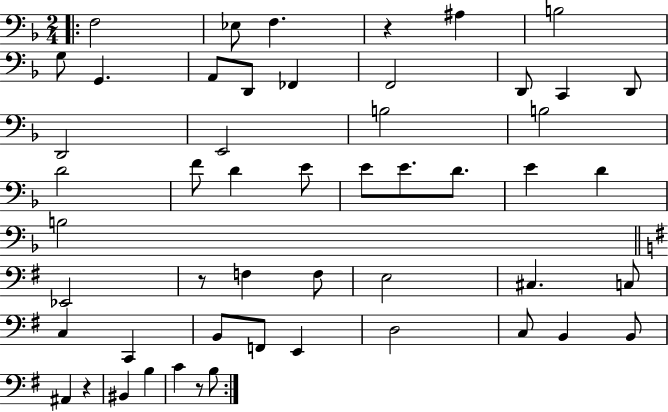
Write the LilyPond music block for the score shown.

{
  \clef bass
  \numericTimeSignature
  \time 2/4
  \key f \major
  \repeat volta 2 { \bar ".|:" f2 | ees8 f4. | r4 ais4 | b2 | \break g8 g,4. | a,8 d,8 fes,4 | f,2 | d,8 c,4 d,8 | \break d,2 | e,2 | b2 | b2 | \break d'2 | f'8 d'4 e'8 | e'8 e'8. d'8. | e'4 d'4 | \break b2 | \bar "||" \break \key g \major ees,2 | r8 f4 f8 | e2 | cis4. c8 | \break c4 c,4 | b,8 f,8 e,4 | d2 | c8 b,4 b,8 | \break ais,4 r4 | bis,4 b4 | c'4 r8 b8 | }
}